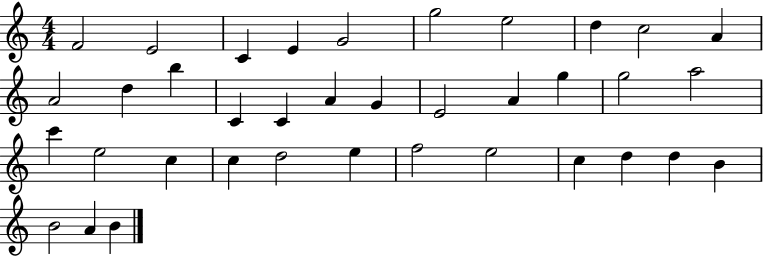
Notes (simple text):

F4/h E4/h C4/q E4/q G4/h G5/h E5/h D5/q C5/h A4/q A4/h D5/q B5/q C4/q C4/q A4/q G4/q E4/h A4/q G5/q G5/h A5/h C6/q E5/h C5/q C5/q D5/h E5/q F5/h E5/h C5/q D5/q D5/q B4/q B4/h A4/q B4/q